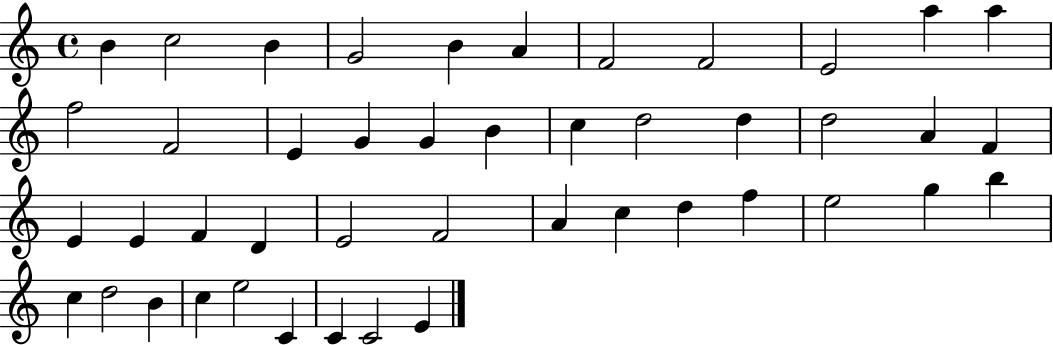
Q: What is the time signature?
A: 4/4